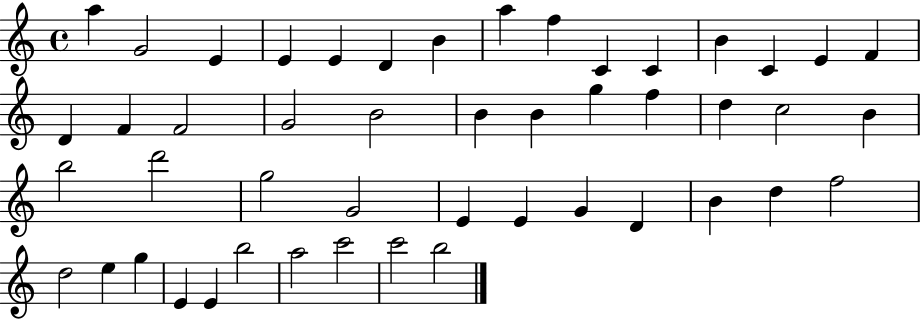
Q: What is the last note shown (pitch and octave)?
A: B5